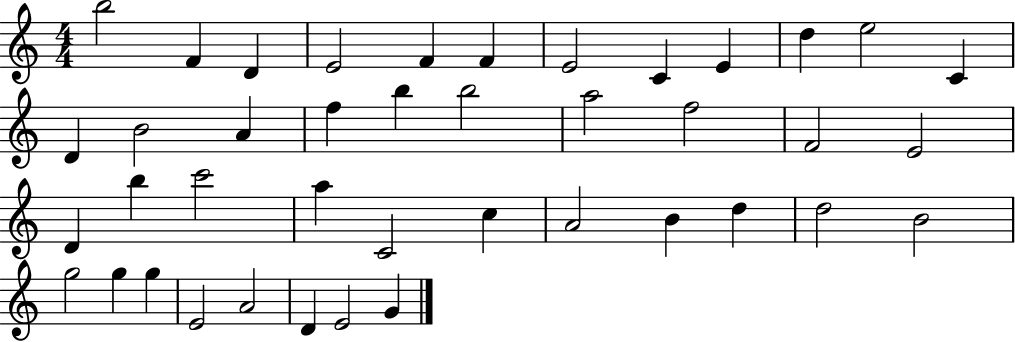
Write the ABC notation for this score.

X:1
T:
M:4/4
L:1/8
K:C
b4 F2 D2 | E4 F2 F2 | E4 C2 E2 | d2 e4 C2 |
D2 B4 A2 | f2 b2 b4 | a4 f4 | F4 E4 |
D2 b2 c'4 | a2 C4 c2 | A4 B2 d2 | d4 B4 |
g4 g2 g2 | E4 A4 | D2 E4 G2 |]